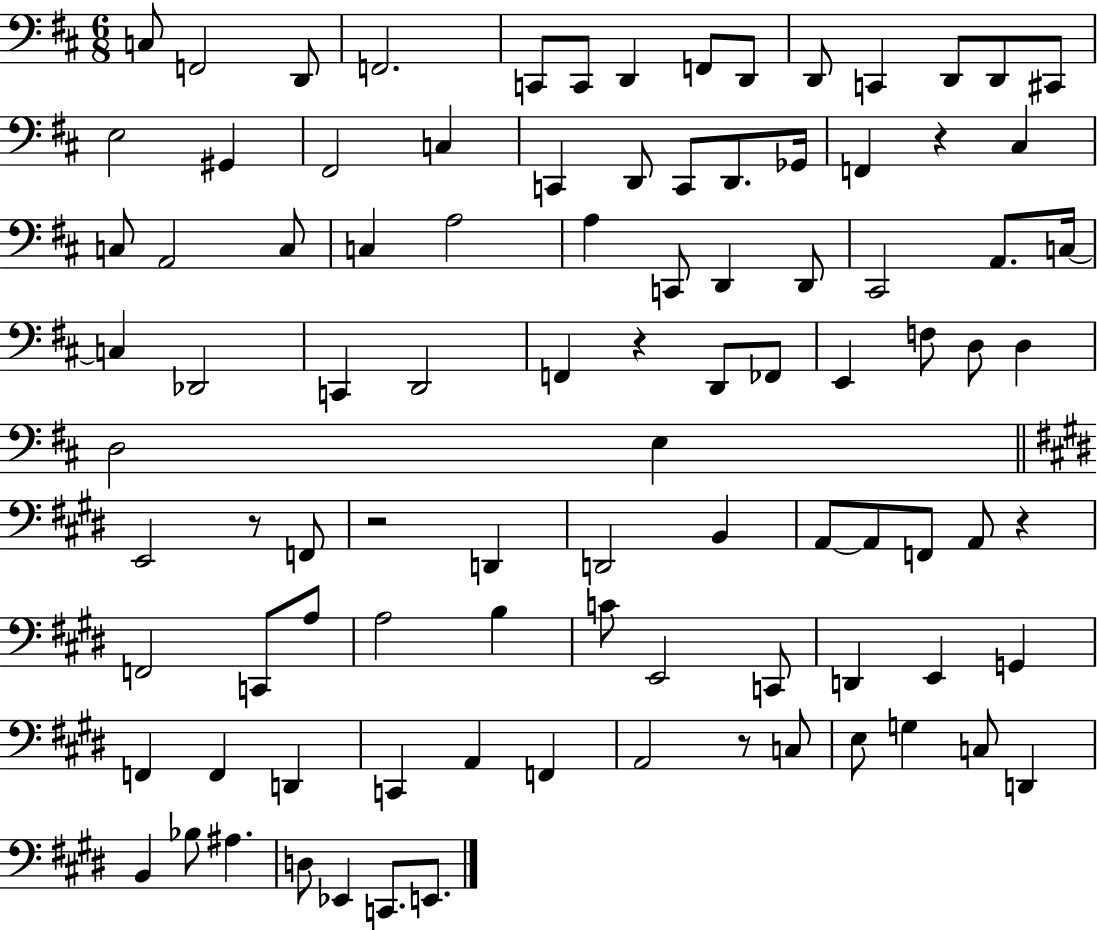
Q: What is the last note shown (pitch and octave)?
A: E2